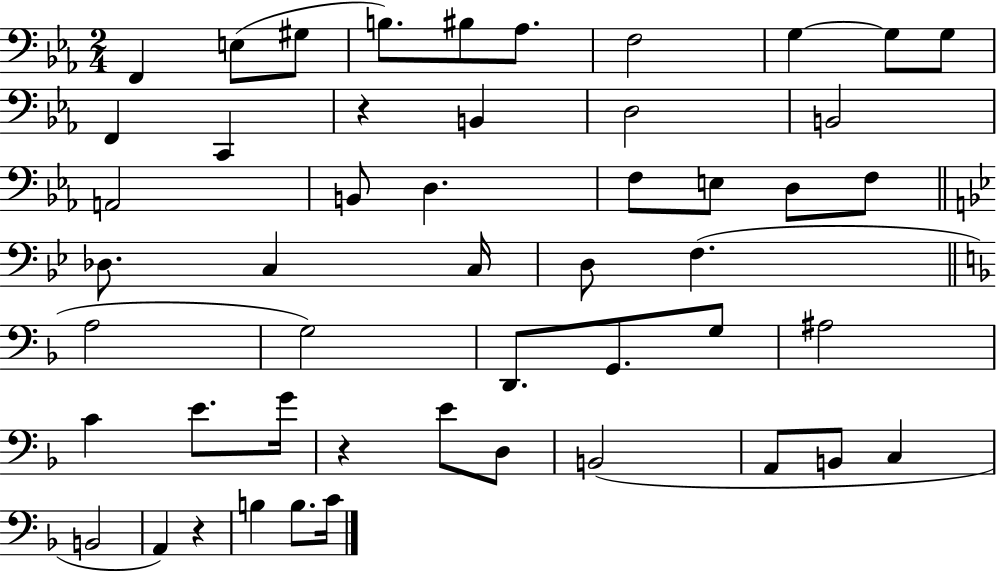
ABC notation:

X:1
T:
M:2/4
L:1/8
K:Eb clef=bass
F,,2 (=E, ^G, | =B,3/2) ^B, A,3/2 | F,4 | G,2- G, G, |
F,,2 C,,2 | z2 =B,,2 | D,4 | =B,,4 |
=A,,4 | =B,, D,3 | F, =E, D, F, ||
K:Bb clef=bass
_D,3/2 C,2 C,/2 | D, (F,3 ||
K:Dm clef=bass
A,4 | G,4) | D,,3/2 G,,3/2 G, | ^A,4 |
C2 E3/2 G/2 | z2 E D, | (=B,,4 | A,, =B,, C,2 |
=B,,4 | A,,2) z2 | =B,2 =B,3/2 C/2 |]